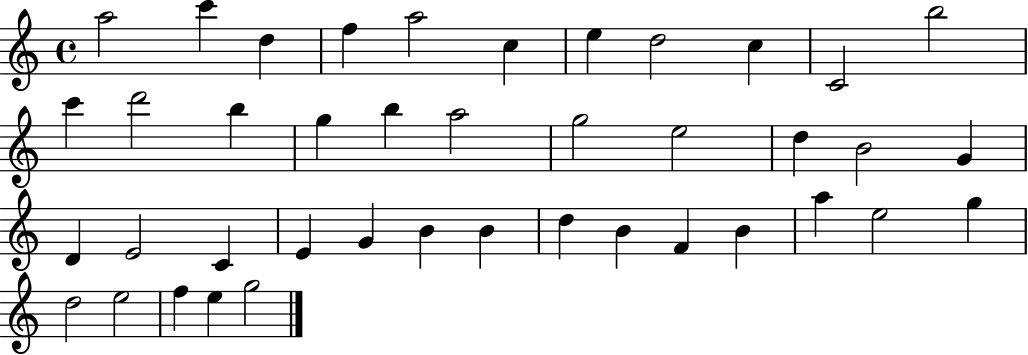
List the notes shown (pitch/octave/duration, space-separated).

A5/h C6/q D5/q F5/q A5/h C5/q E5/q D5/h C5/q C4/h B5/h C6/q D6/h B5/q G5/q B5/q A5/h G5/h E5/h D5/q B4/h G4/q D4/q E4/h C4/q E4/q G4/q B4/q B4/q D5/q B4/q F4/q B4/q A5/q E5/h G5/q D5/h E5/h F5/q E5/q G5/h